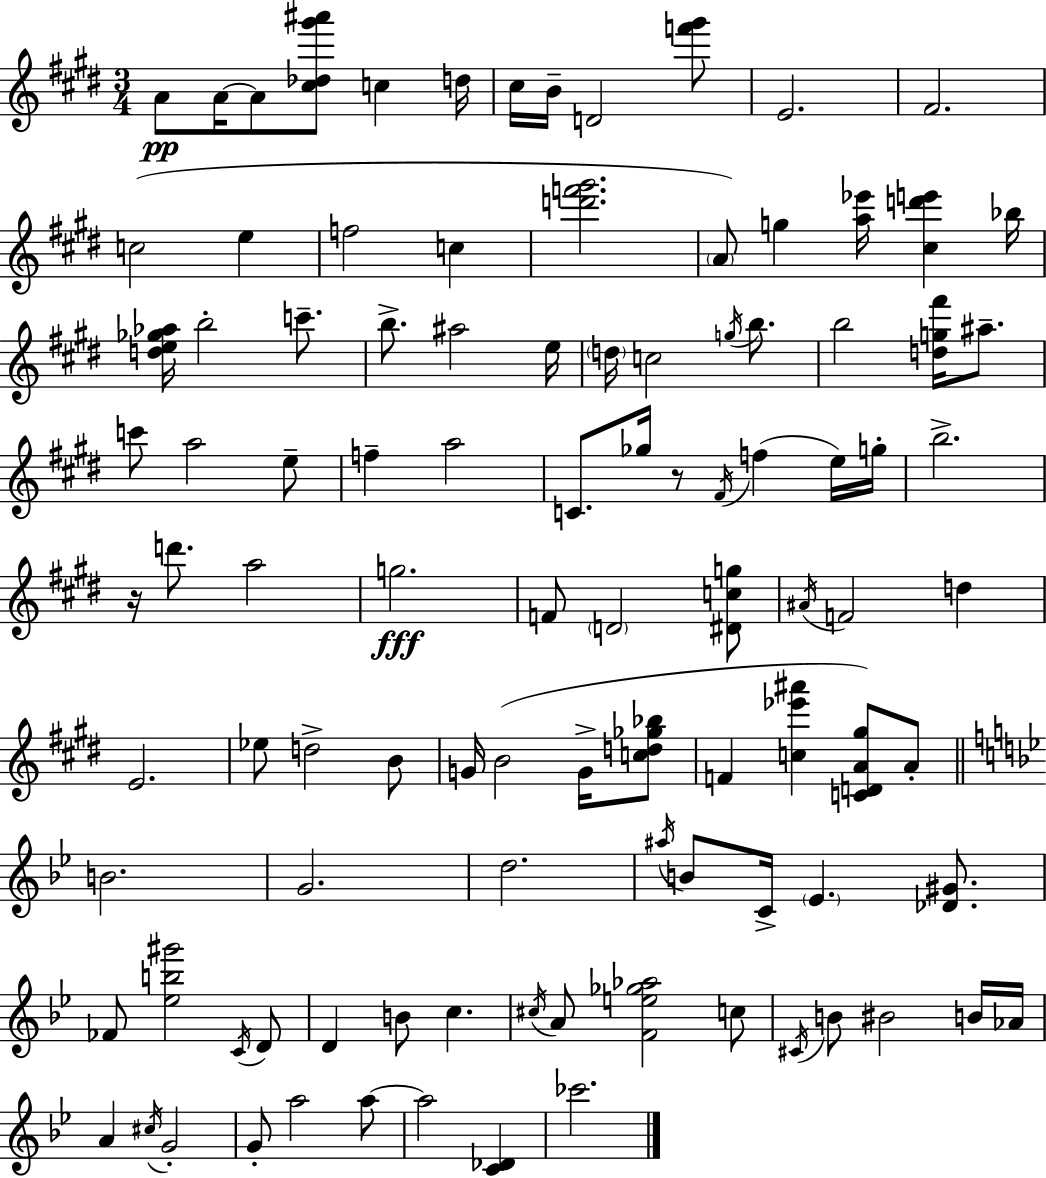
{
  \clef treble
  \numericTimeSignature
  \time 3/4
  \key e \major
  a'8\pp a'16~ a'8 <cis'' des'' gis''' ais'''>8 c''4 d''16 | cis''16 b'16-- d'2 <f''' gis'''>8 | e'2. | fis'2. | \break c''2( e''4 | f''2 c''4 | <d''' f''' gis'''>2. | \parenthesize a'8) g''4 <a'' ees'''>16 <cis'' d''' e'''>4 bes''16 | \break <d'' e'' ges'' aes''>16 b''2-. c'''8.-- | b''8.-> ais''2 e''16 | \parenthesize d''16 c''2 \acciaccatura { g''16 } b''8. | b''2 <d'' g'' fis'''>16 ais''8.-- | \break c'''8 a''2 e''8-- | f''4-- a''2 | c'8. ges''16 r8 \acciaccatura { fis'16 }( f''4 e''16) g''16-. | b''2.-> | \break r16 d'''8. a''2 | g''2.\fff | f'8 \parenthesize d'2 <dis' c'' g''>8 | \acciaccatura { ais'16 } f'2 d''4 | \break e'2. | ees''8 d''2-> b'8 | g'16 b'2( g'16-> <c'' d'' ges'' bes''>8 | f'4 <c'' ees''' ais'''>4 <c' d' a' gis''>8) a'8-. | \break \bar "||" \break \key bes \major b'2. | g'2. | d''2. | \acciaccatura { ais''16 } b'8 c'16-> \parenthesize ees'4. <des' gis'>8. | \break fes'8 <ees'' b'' gis'''>2 \acciaccatura { c'16 } d'8 | d'4 b'8 c''4. | \acciaccatura { cis''16 } a'8 <f' e'' ges'' aes''>2 c''8 | \acciaccatura { cis'16 } b'8 bis'2 b'16 aes'16 | \break a'4 \acciaccatura { cis''16 } g'2-. | g'8-. a''2 a''8~ | a''2 <c' des'>4 | ces'''2. | \break \bar "|."
}